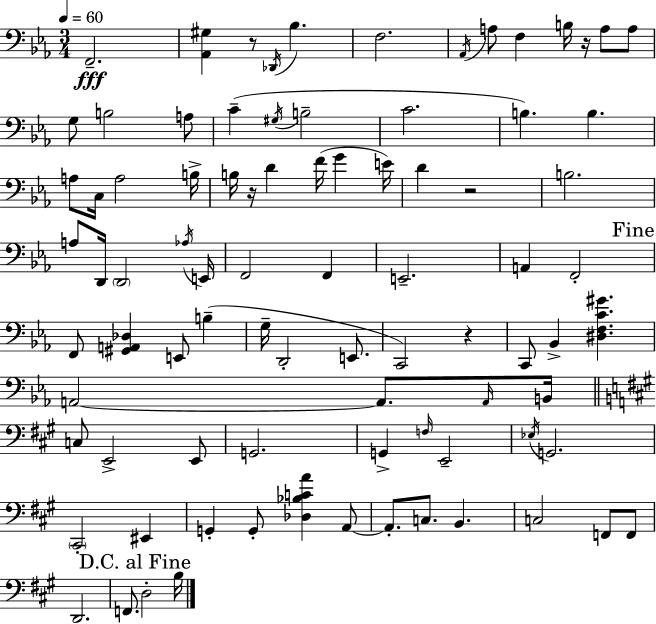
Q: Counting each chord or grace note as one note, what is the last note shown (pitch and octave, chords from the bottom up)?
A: B3